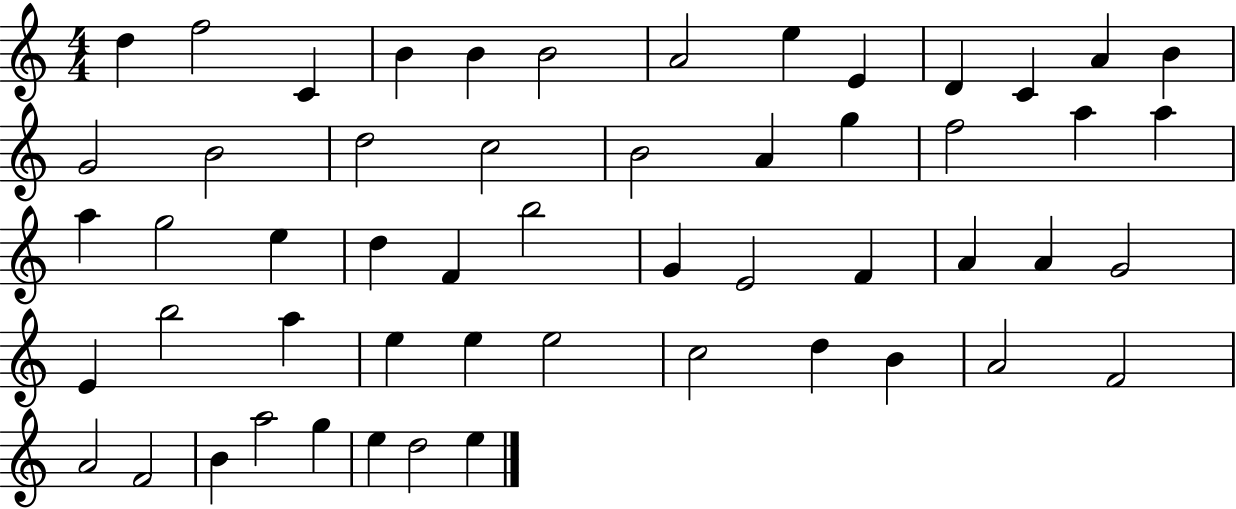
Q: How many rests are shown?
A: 0